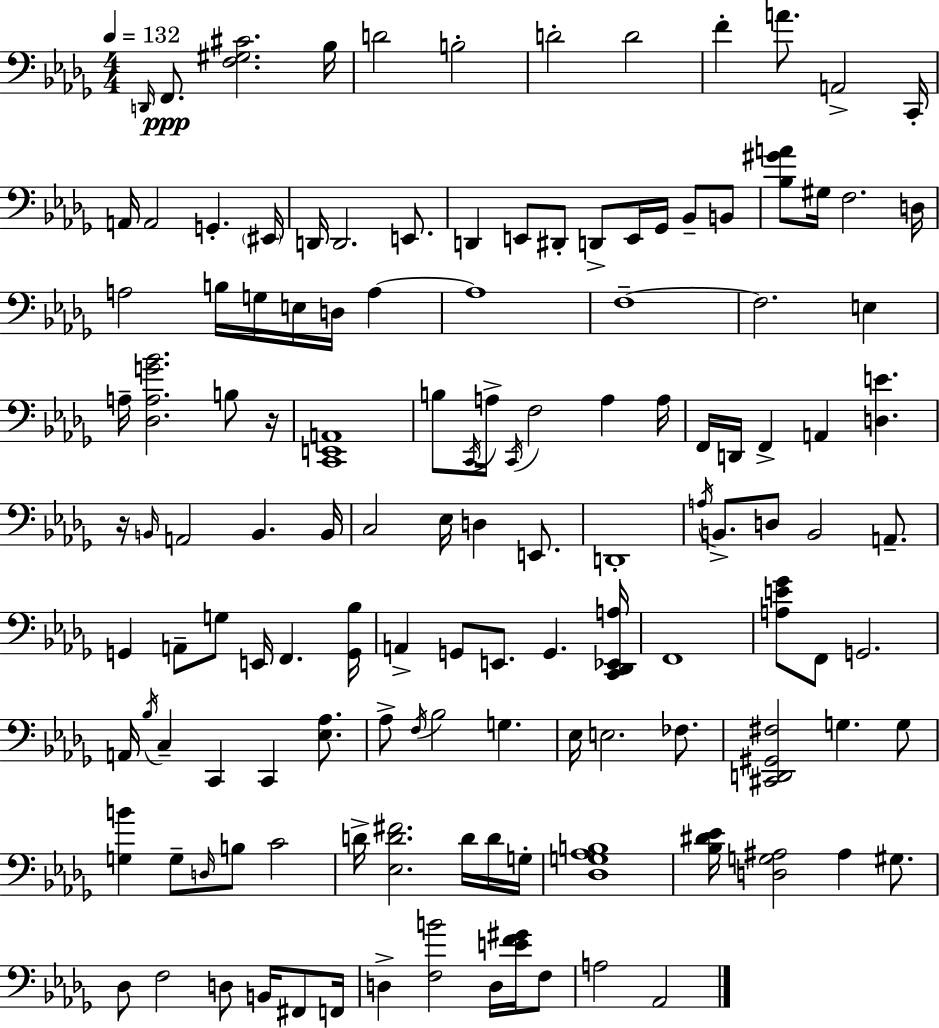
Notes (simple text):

{D2/s} F2/e. [F3,G#3,C#4]/h. Bb3/s D4/h B3/h D4/h D4/h F4/q A4/e. A2/h C2/s A2/s A2/h G2/q. E#2/s D2/s D2/h. E2/e. D2/q E2/e D#2/e D2/e E2/s Gb2/s Bb2/e B2/e [Bb3,G#4,A4]/e G#3/s F3/h. D3/s A3/h B3/s G3/s E3/s D3/s A3/q A3/w F3/w F3/h. E3/q A3/s [Db3,A3,G4,Bb4]/h. B3/e R/s [C2,E2,A2]/w B3/e {C2/s} A3/s {C2/s} F3/h A3/q A3/s F2/s D2/s F2/q A2/q [D3,E4]/q. R/s {B2/s} A2/h B2/q. B2/s C3/h Eb3/s D3/q E2/e. D2/w {A3/s} B2/e. D3/e B2/h A2/e. G2/q A2/e G3/e E2/s F2/q. [G2,Bb3]/s A2/q G2/e E2/e. G2/q. [C2,Db2,Eb2,A3]/s F2/w [A3,E4,Gb4]/e F2/e G2/h. A2/s {Bb3/s} C3/q C2/q C2/q [Eb3,Ab3]/e. Ab3/e {F3/s} Bb3/h G3/q. Eb3/s E3/h. Fb3/e. [C#2,D2,G#2,F#3]/h G3/q. G3/e [G3,B4]/q G3/e {D3/s} B3/e C4/h D4/s [Eb3,D4,F#4]/h. D4/s D4/s G3/s [Db3,G3,Ab3,B3]/w [Bb3,D#4,Eb4]/s [D3,G3,A#3]/h A#3/q G#3/e. Db3/e F3/h D3/e B2/s F#2/e F2/s D3/q [F3,B4]/h D3/s [E4,F4,G#4]/s F3/e A3/h Ab2/h